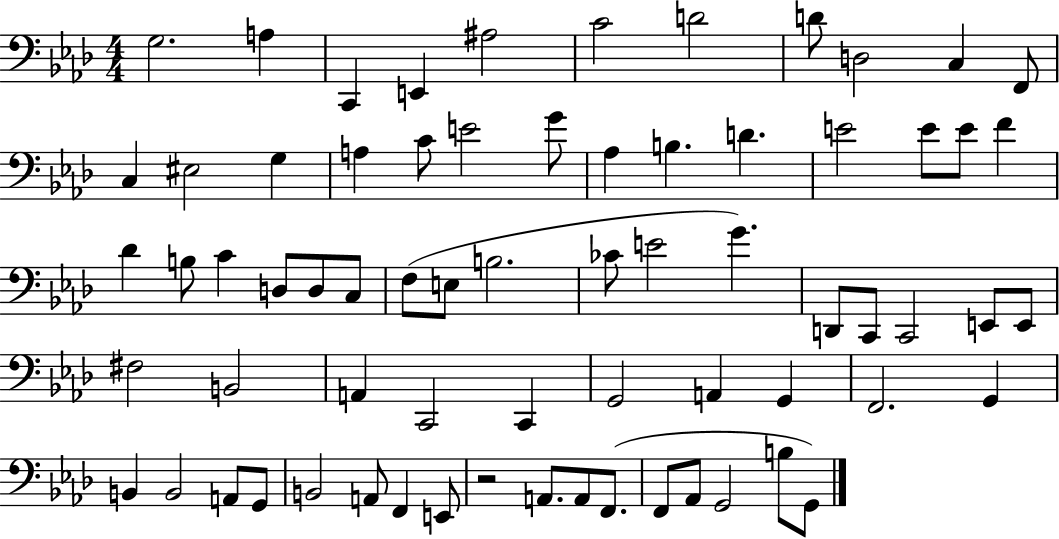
{
  \clef bass
  \numericTimeSignature
  \time 4/4
  \key aes \major
  g2. a4 | c,4 e,4 ais2 | c'2 d'2 | d'8 d2 c4 f,8 | \break c4 eis2 g4 | a4 c'8 e'2 g'8 | aes4 b4. d'4. | e'2 e'8 e'8 f'4 | \break des'4 b8 c'4 d8 d8 c8 | f8( e8 b2. | ces'8 e'2 g'4.) | d,8 c,8 c,2 e,8 e,8 | \break fis2 b,2 | a,4 c,2 c,4 | g,2 a,4 g,4 | f,2. g,4 | \break b,4 b,2 a,8 g,8 | b,2 a,8 f,4 e,8 | r2 a,8. a,8 f,8.( | f,8 aes,8 g,2 b8 g,8) | \break \bar "|."
}